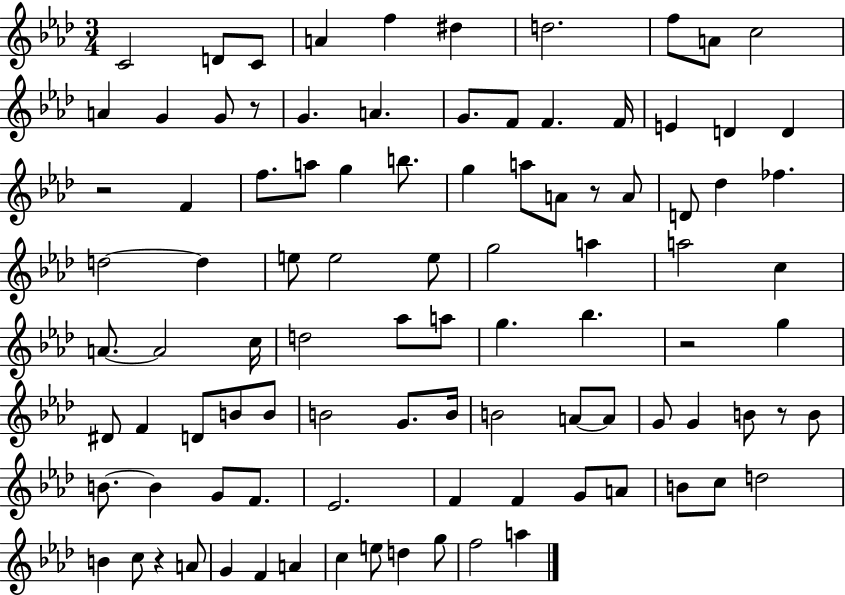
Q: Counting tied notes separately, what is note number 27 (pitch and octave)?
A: B5